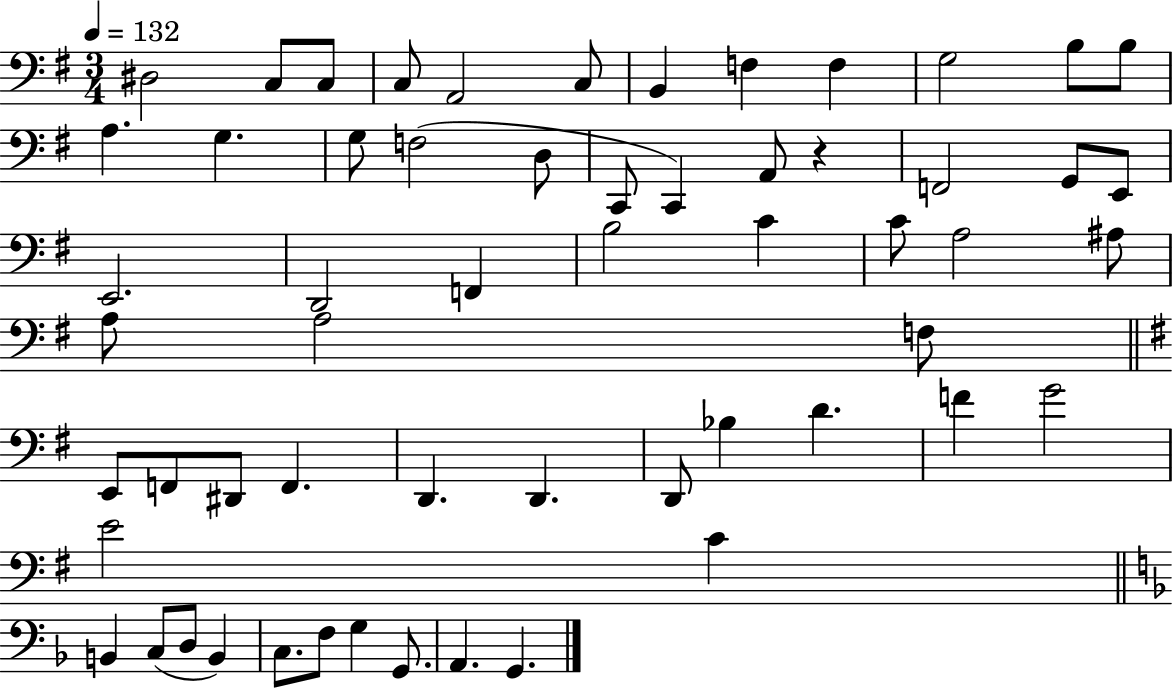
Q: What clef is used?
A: bass